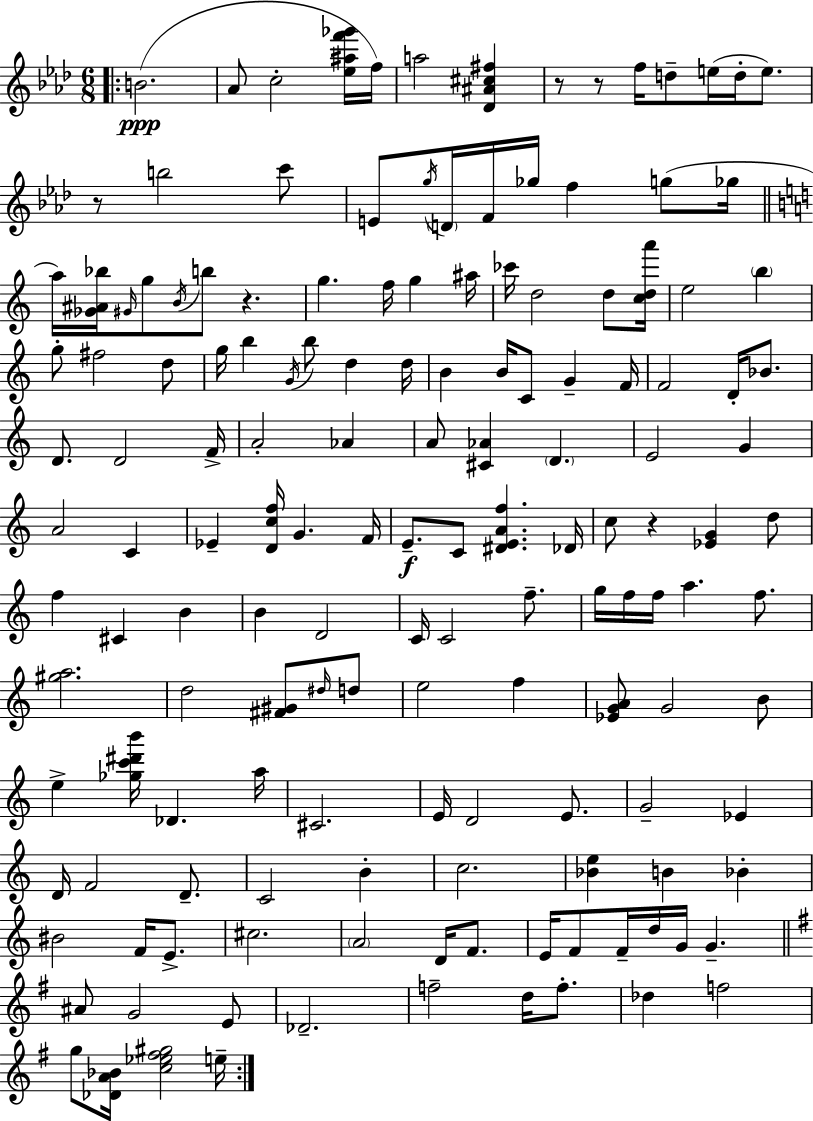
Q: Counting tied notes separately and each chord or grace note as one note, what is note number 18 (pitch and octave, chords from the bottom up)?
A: F4